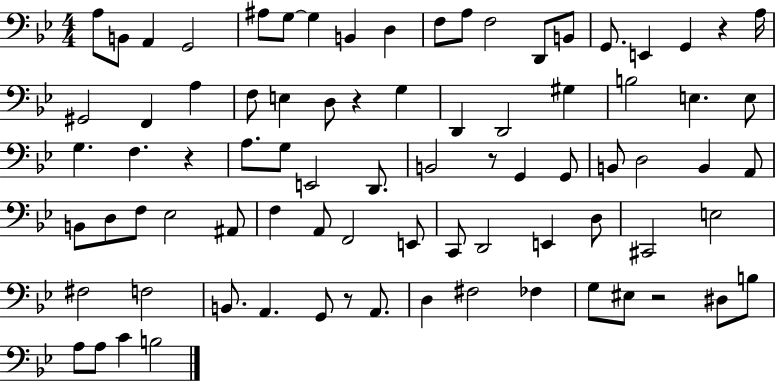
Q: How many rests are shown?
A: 6